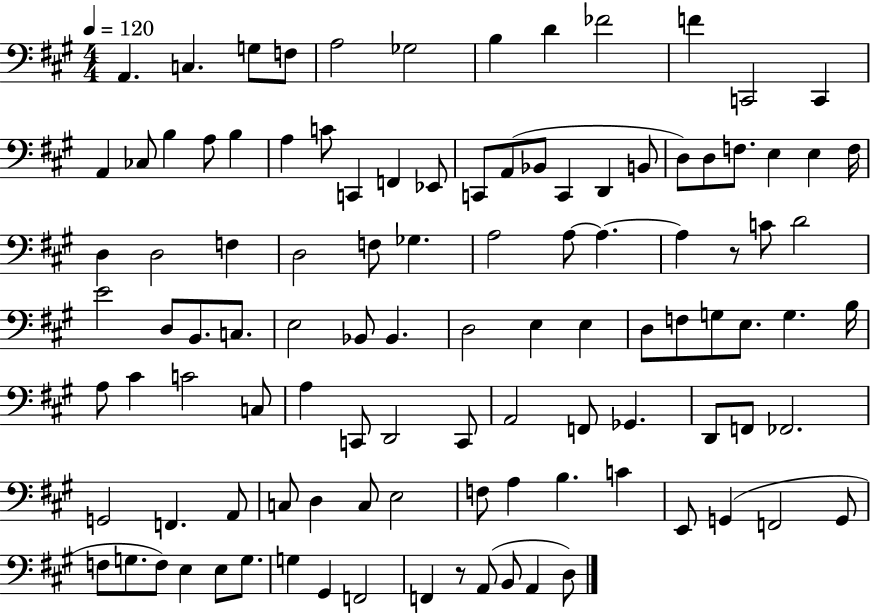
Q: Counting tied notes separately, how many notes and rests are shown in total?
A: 107